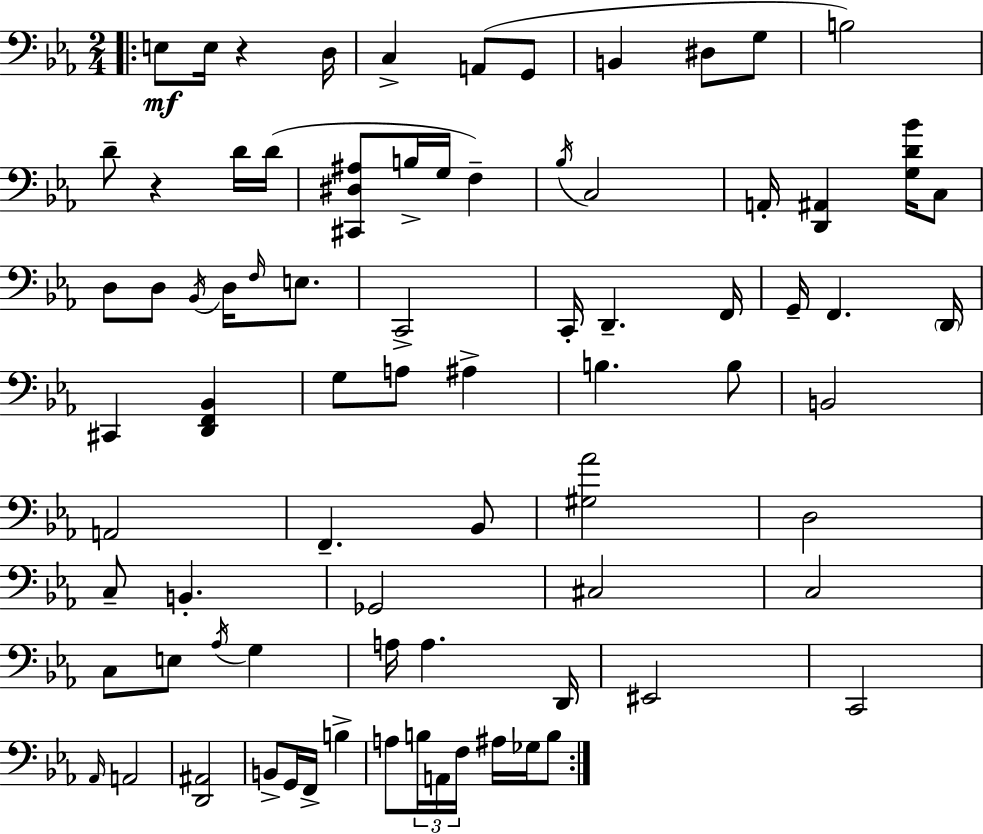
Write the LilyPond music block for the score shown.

{
  \clef bass
  \numericTimeSignature
  \time 2/4
  \key c \minor
  \repeat volta 2 { \bar ".|:" e8\mf e16 r4 d16 | c4-> a,8( g,8 | b,4 dis8 g8 | b2) | \break d'8-- r4 d'16 d'16( | <cis, dis ais>8 b16-> g16 f4--) | \acciaccatura { bes16 } c2 | a,16-. <d, ais,>4 <g d' bes'>16 c8 | \break d8 d8 \acciaccatura { bes,16 } d16 \grace { f16 } e8. | c,2-> | c,16-. d,4.-- f,16 | g,16-- f,4. \parenthesize d,16 | \break cis,4 <d, f, bes,>4 | g8 a8 ais4-> | b4. b8 | b,2 | \break a,2 | f,4.-- bes,8 | <gis aes'>2 | d2 | \break c8-- b,4.-. | ges,2 | cis2 | c2 | \break c8 e8 \acciaccatura { aes16 } g4 | a16 a4. d,16 | eis,2 | c,2 | \break \grace { aes,16 } a,2 | <d, ais,>2 | b,8-> g,16 f,16-> b4-> | a8 \tuplet 3/2 { b16 a,16 f16 } ais16 ges16 b8 | \break }
}